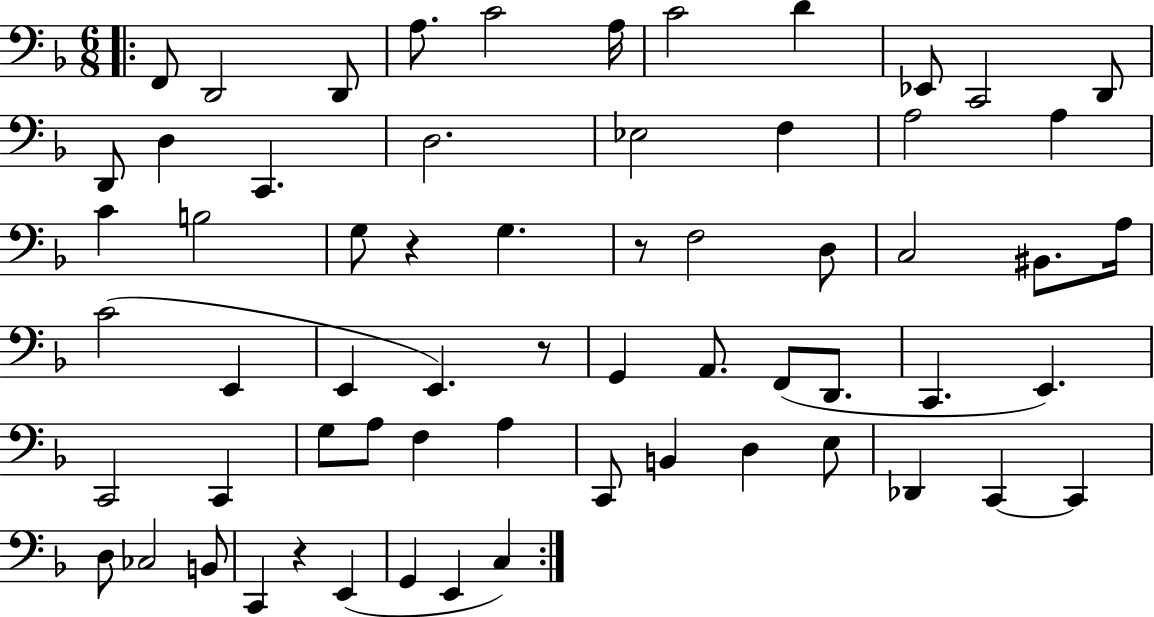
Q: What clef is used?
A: bass